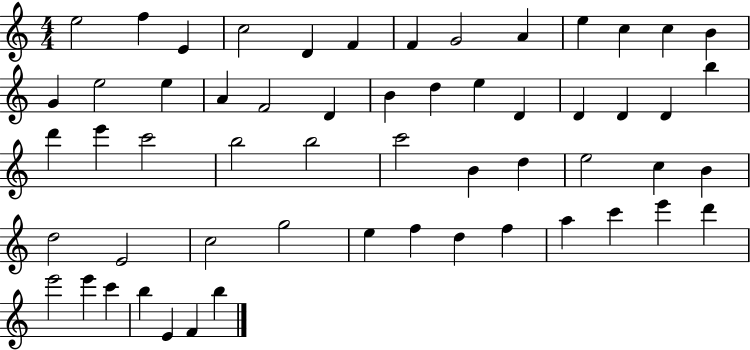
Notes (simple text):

E5/h F5/q E4/q C5/h D4/q F4/q F4/q G4/h A4/q E5/q C5/q C5/q B4/q G4/q E5/h E5/q A4/q F4/h D4/q B4/q D5/q E5/q D4/q D4/q D4/q D4/q B5/q D6/q E6/q C6/h B5/h B5/h C6/h B4/q D5/q E5/h C5/q B4/q D5/h E4/h C5/h G5/h E5/q F5/q D5/q F5/q A5/q C6/q E6/q D6/q E6/h E6/q C6/q B5/q E4/q F4/q B5/q